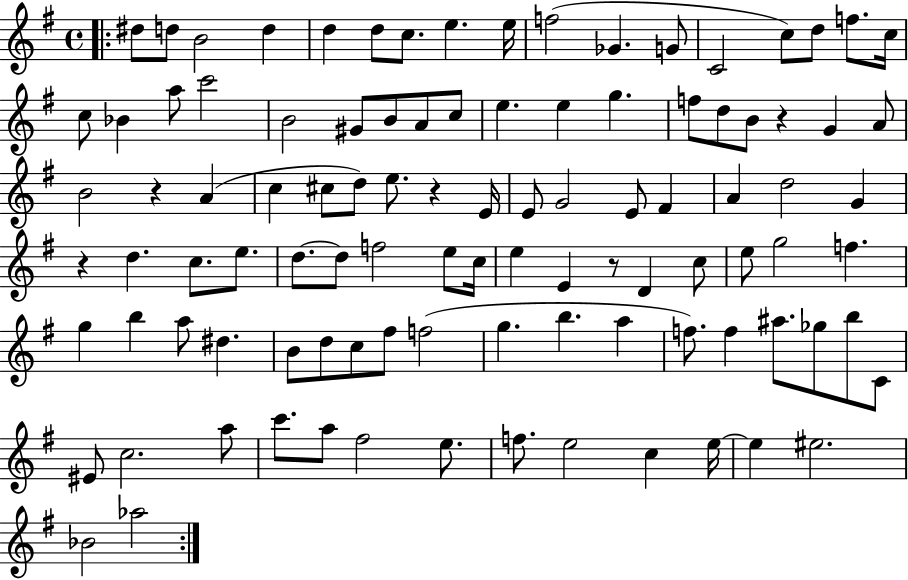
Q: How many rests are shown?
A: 5